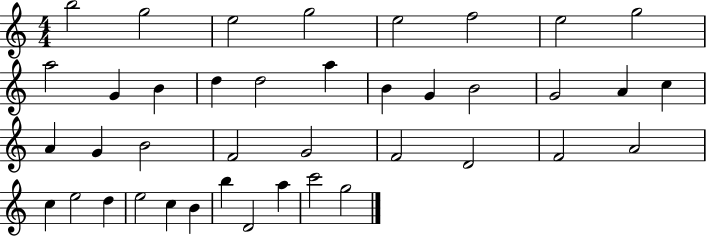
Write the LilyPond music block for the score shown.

{
  \clef treble
  \numericTimeSignature
  \time 4/4
  \key c \major
  b''2 g''2 | e''2 g''2 | e''2 f''2 | e''2 g''2 | \break a''2 g'4 b'4 | d''4 d''2 a''4 | b'4 g'4 b'2 | g'2 a'4 c''4 | \break a'4 g'4 b'2 | f'2 g'2 | f'2 d'2 | f'2 a'2 | \break c''4 e''2 d''4 | e''2 c''4 b'4 | b''4 d'2 a''4 | c'''2 g''2 | \break \bar "|."
}